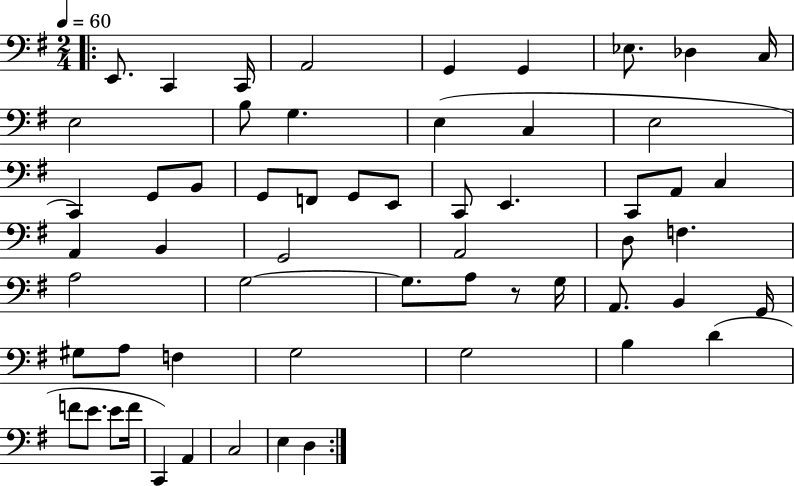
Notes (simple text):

E2/e. C2/q C2/s A2/h G2/q G2/q Eb3/e. Db3/q C3/s E3/h B3/e G3/q. E3/q C3/q E3/h C2/q G2/e B2/e G2/e F2/e G2/e E2/e C2/e E2/q. C2/e A2/e C3/q A2/q B2/q G2/h A2/h D3/e F3/q. A3/h G3/h G3/e. A3/e R/e G3/s A2/e. B2/q G2/s G#3/e A3/e F3/q G3/h G3/h B3/q D4/q F4/e E4/e. E4/e F4/s C2/q A2/q C3/h E3/q D3/q